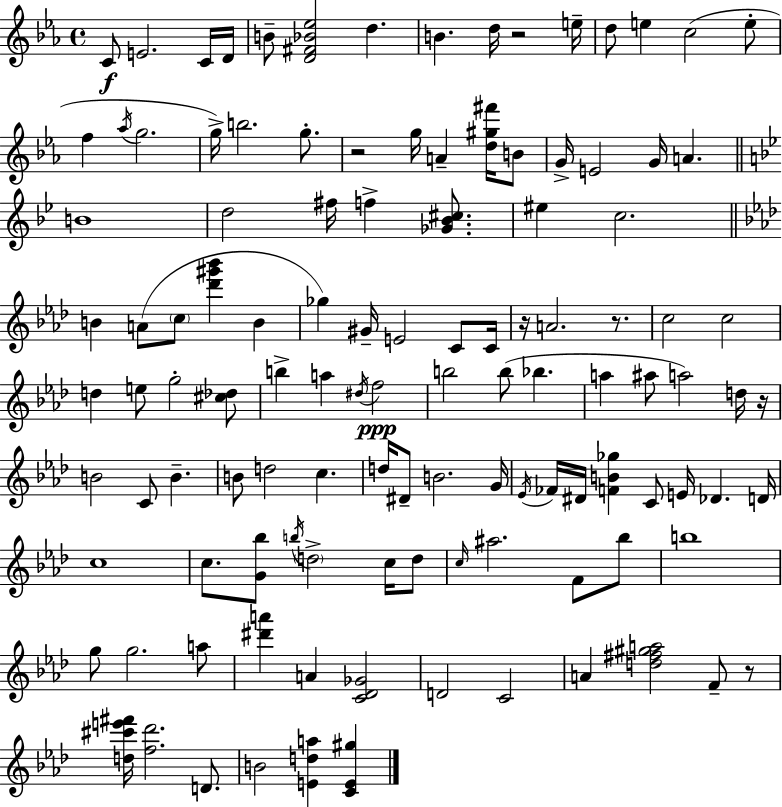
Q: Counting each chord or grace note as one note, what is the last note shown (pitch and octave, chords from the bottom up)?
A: [C4,E4,G#5]